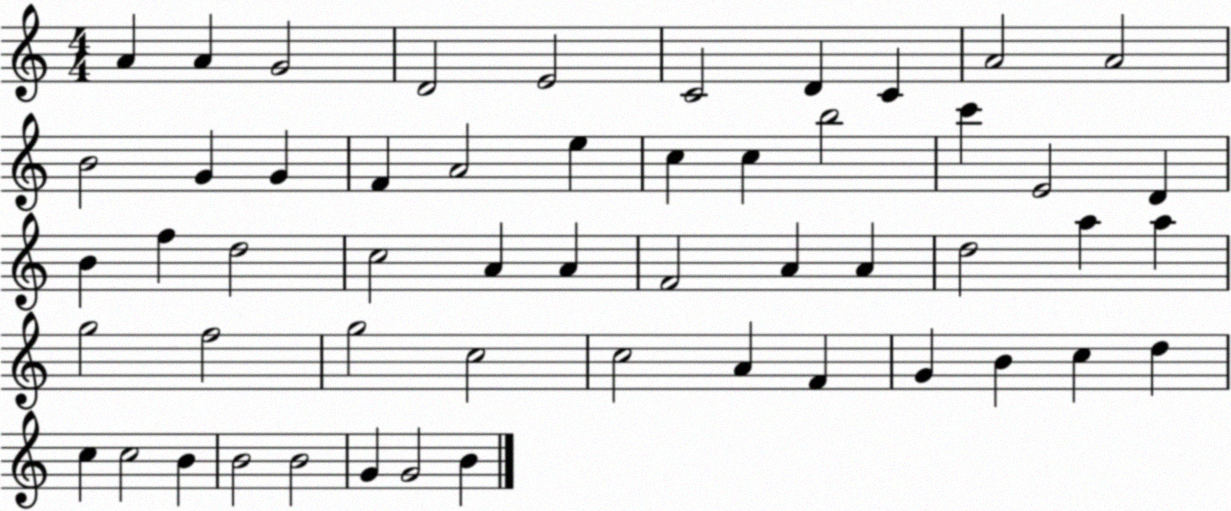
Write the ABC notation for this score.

X:1
T:
M:4/4
L:1/8
K:C
A2 A2 G4 | D4 E4 | C4 D2 C2 | A4 A4 |
B4 G2 G2 | F2 A4 e2 | c2 c2 b4 | c'2 E4 D2 |
B2 f2 d4 | c4 A2 A2 | F4 A2 A2 | d4 a2 a2 |
g4 f4 | g4 c4 | c4 A2 F2 | G2 B2 c2 d2 |
c2 c4 B2 | B4 B4 | G2 G4 B2 |]